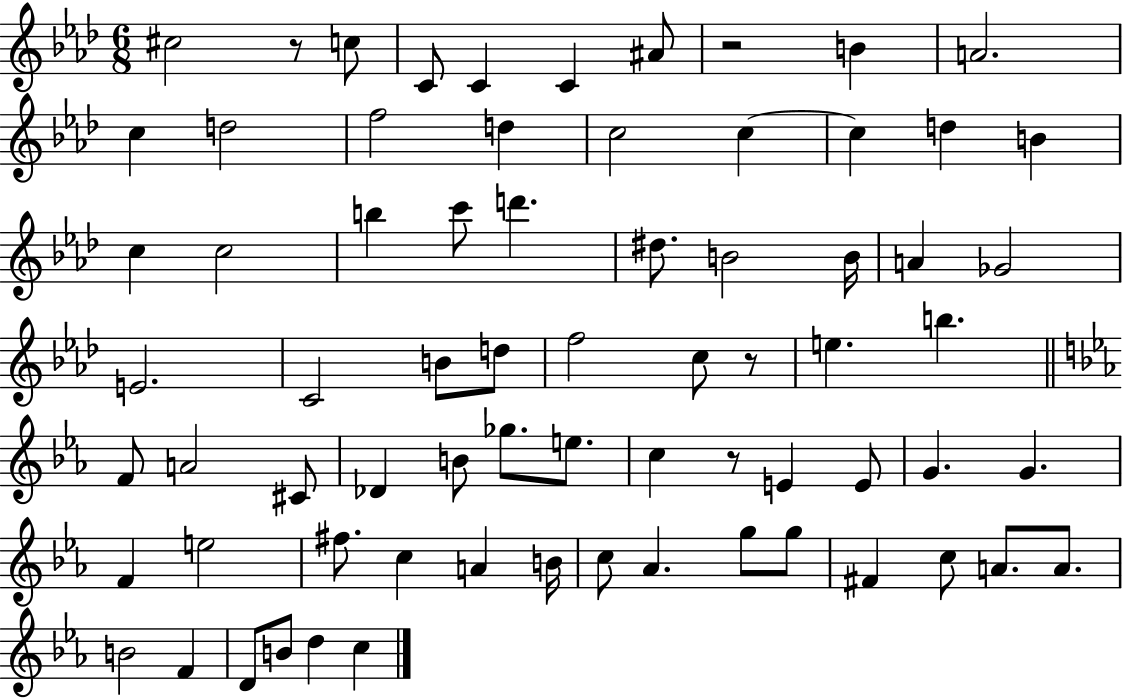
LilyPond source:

{
  \clef treble
  \numericTimeSignature
  \time 6/8
  \key aes \major
  cis''2 r8 c''8 | c'8 c'4 c'4 ais'8 | r2 b'4 | a'2. | \break c''4 d''2 | f''2 d''4 | c''2 c''4~ | c''4 d''4 b'4 | \break c''4 c''2 | b''4 c'''8 d'''4. | dis''8. b'2 b'16 | a'4 ges'2 | \break e'2. | c'2 b'8 d''8 | f''2 c''8 r8 | e''4. b''4. | \break \bar "||" \break \key ees \major f'8 a'2 cis'8 | des'4 b'8 ges''8. e''8. | c''4 r8 e'4 e'8 | g'4. g'4. | \break f'4 e''2 | fis''8. c''4 a'4 b'16 | c''8 aes'4. g''8 g''8 | fis'4 c''8 a'8. a'8. | \break b'2 f'4 | d'8 b'8 d''4 c''4 | \bar "|."
}